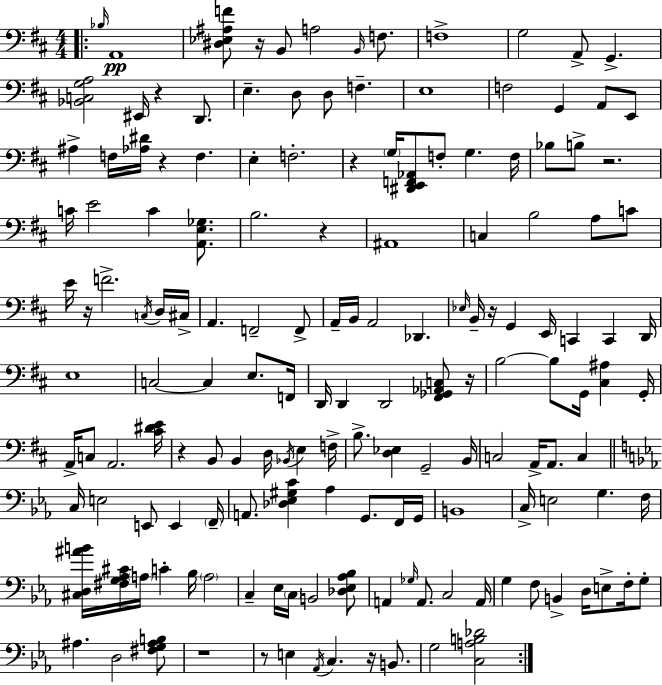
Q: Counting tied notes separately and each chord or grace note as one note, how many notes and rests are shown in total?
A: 158